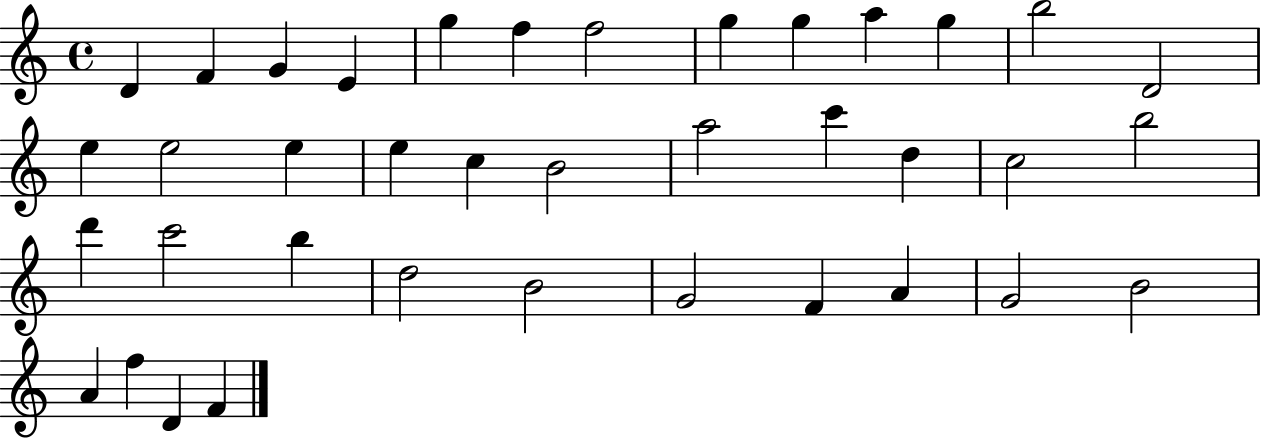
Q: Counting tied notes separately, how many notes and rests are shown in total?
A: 38